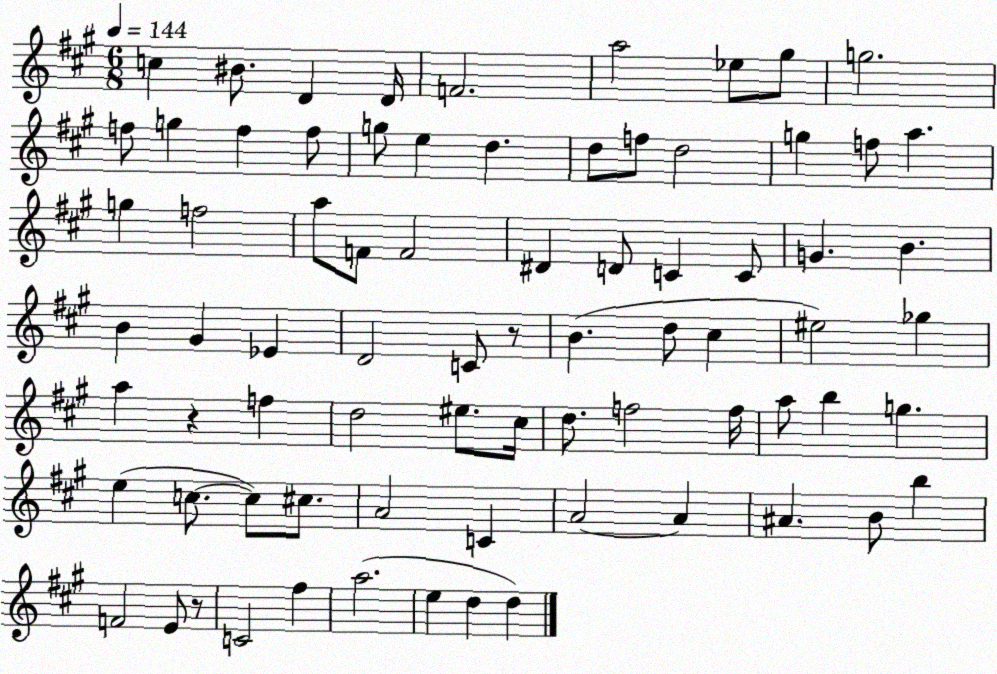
X:1
T:
M:6/8
L:1/8
Q:1/4=144
K:A
=c2 ^B3/2 D2 D/2 | =F6 | a4 _e g | =g6 |
=f =g2 =f2 =f | =g e2 d3 | d =f d4 | =g2 =f a3 |
=g2 =f4 | a =F =F4 | ^D2 =D =C2 =C | =G3 B3 |
B2 G2 _E2 | D4 =C z | (B3 d c2 | ^e4) _g2 |
a2 z2 =f2 | d4 ^e3/2 c/2 | d3/2 =f4 =f/2 | a b2 =g3 |
(e2 =c3/2- =c) ^c3/2 | A4 =C2 | A4- A2 | ^A3 B b2 |
=F4 E z | =C4 f2 | (a6 | e2 d2 d2) |]